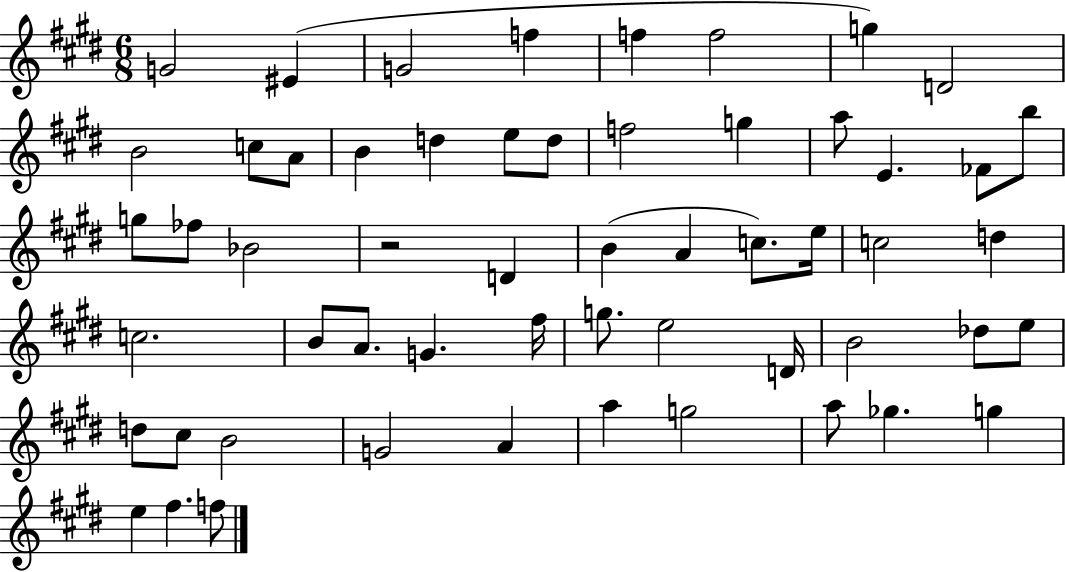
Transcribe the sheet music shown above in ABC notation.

X:1
T:
M:6/8
L:1/8
K:E
=G4 (^E2 | =G4 =f2 | =f2 =f4 | =g2) =D4 |
B4 =c A | B2 =d2 e =d | =f4 =g2 | a E3 _F b |
=g _f _B4 | z4 =D2 | (B2 A2 =c3/2) e/2 | =c4 =d2 |
=c6 | B A3/2 =G3 f/2 | =g3/2 e4 =D/2 | B4 _d e |
=d c B4 | =G4 A2 | a2 =g4 | a _g3 =g2 |
e2 f3 =f |]